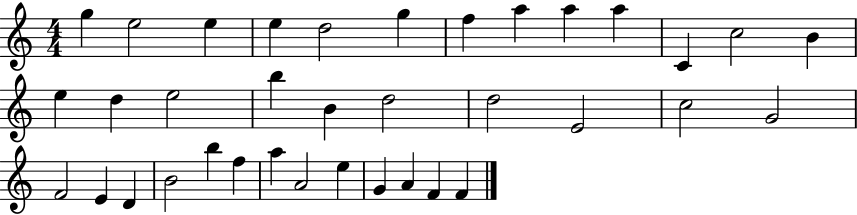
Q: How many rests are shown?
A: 0